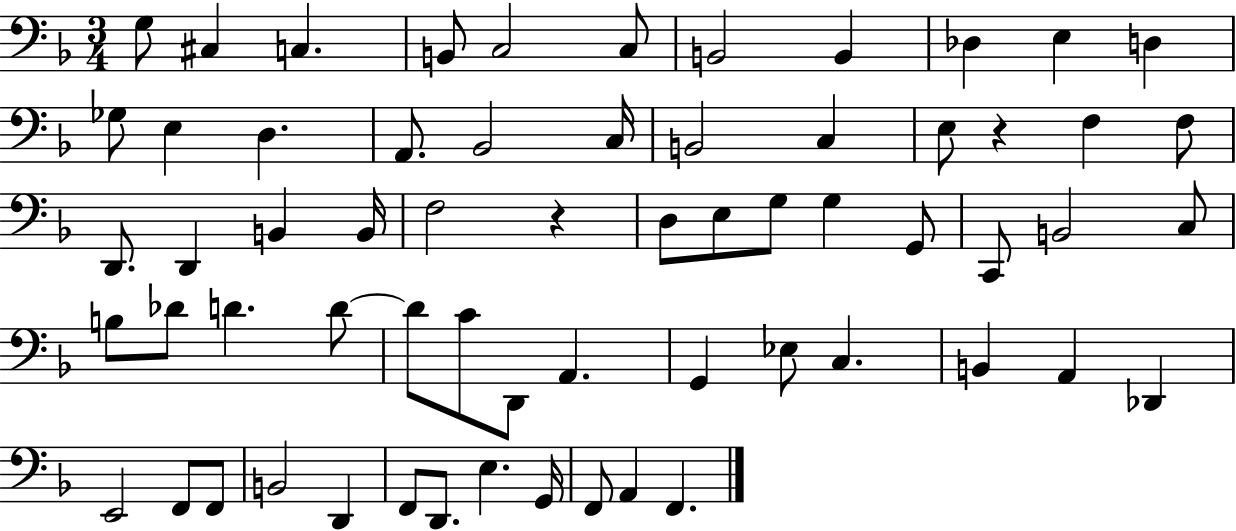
G3/e C#3/q C3/q. B2/e C3/h C3/e B2/h B2/q Db3/q E3/q D3/q Gb3/e E3/q D3/q. A2/e. Bb2/h C3/s B2/h C3/q E3/e R/q F3/q F3/e D2/e. D2/q B2/q B2/s F3/h R/q D3/e E3/e G3/e G3/q G2/e C2/e B2/h C3/e B3/e Db4/e D4/q. D4/e D4/e C4/e D2/e A2/q. G2/q Eb3/e C3/q. B2/q A2/q Db2/q E2/h F2/e F2/e B2/h D2/q F2/e D2/e. E3/q. G2/s F2/e A2/q F2/q.